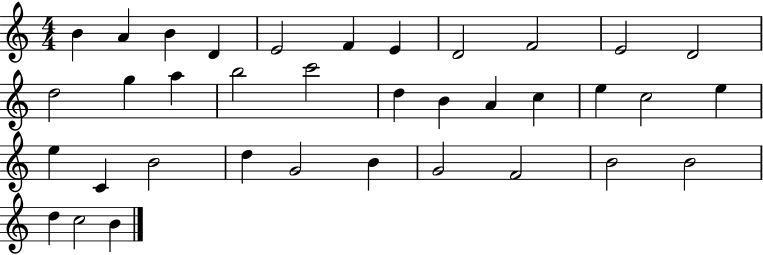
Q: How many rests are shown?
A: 0